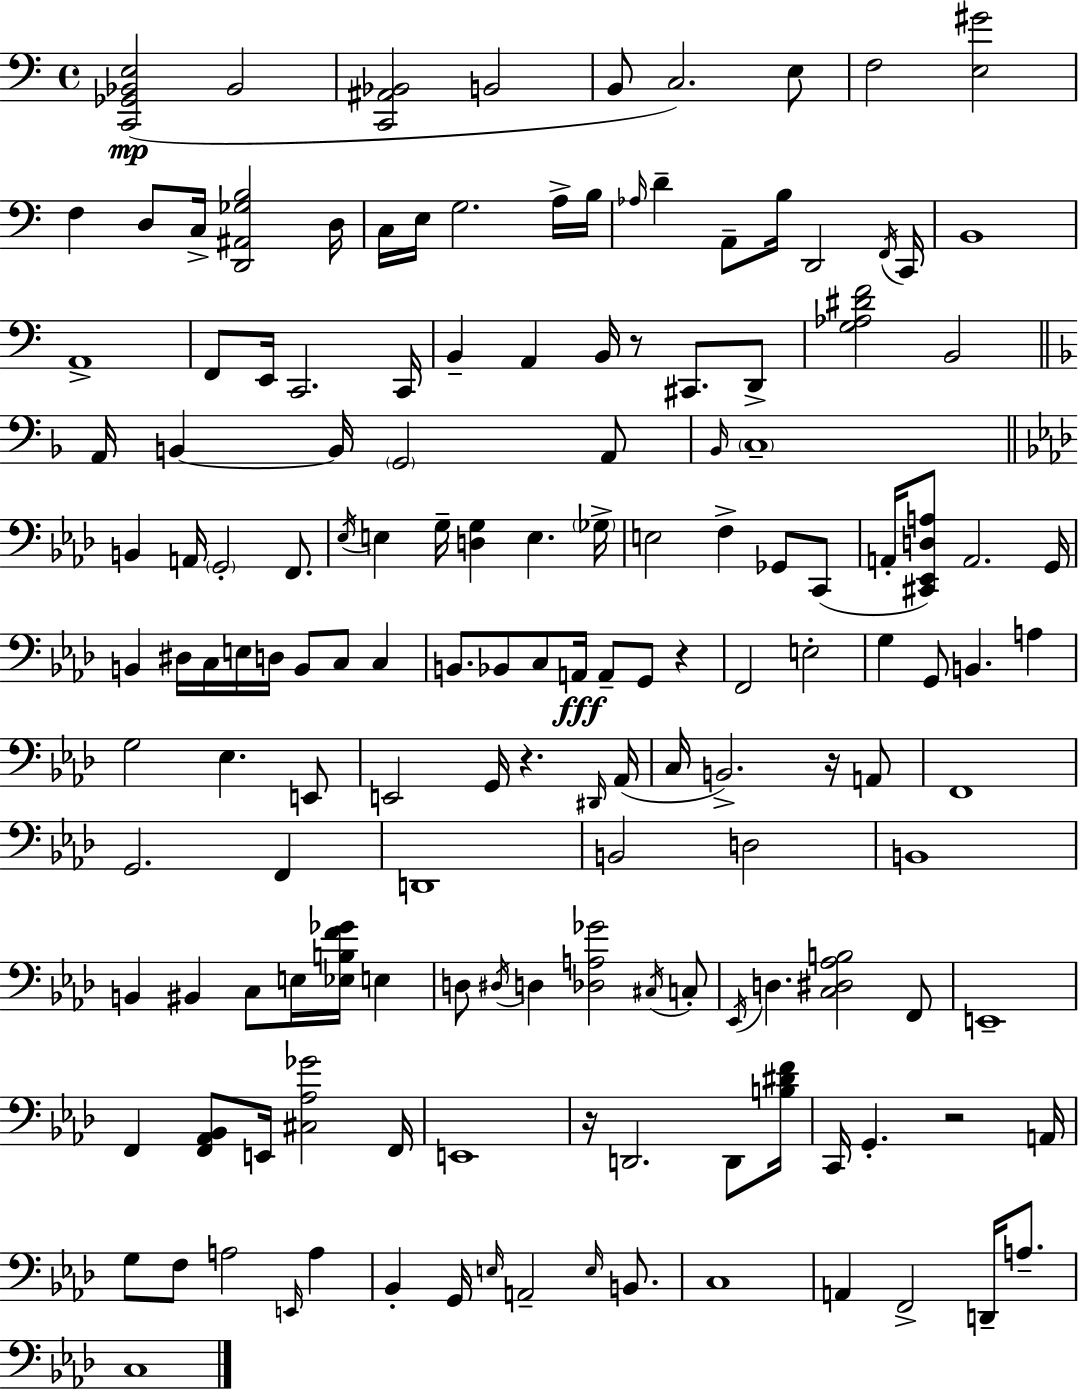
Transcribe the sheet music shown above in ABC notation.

X:1
T:
M:C
L:1/8
K:Am clef=bass
(!mp![C,,_G,,_B,,E,]4 _B,,4 | [C,,^A,,_B,,]4 =B,,4 | B,, C,6) E, | F,4 [E,^G]4 |
F,2 D, !accent!C,/2 [D,,^A,,_G,B,]4 D,/2 | C,/2 E,/2 G,6 !accent!A,/2 B,/2 | {_A,/2} !tenuto!D2 !tenuto!=A,, B,/2 D,,4 {/F,,/2} C,,/2 | B,,8 |
!accent!A,,8 | F,, E,,/2 C,,6 C,,/2 | !tenuto!B,,2 A,,2 B,,/2 z ^C,,3/2 !accent!D,, | [G,_A,^DF]4 B,,4 ||
K:F clef=bass
A,,/2 =B,,2- =B,,/2 G,,4 A,, | {B,,/2} !tenuto!C,8 ||
K:Fm clef=bass
=B,,2 =A,,/2 .G,,4 F,,3/2 | {/E,/2} =E,2 !tenuto!G,/2 [=D,G,]2 =E,3 !accent!_G,/2 | =E,4 !accent!F,2 _G,, (C,, | .=A,,/2 [^C,,E,,=D,=A,]) =A,,6 G,,/2 |
=B,,2 ^D,/2 C,/2 =E,/2 =D,/2 =B,, C, C,2 | =B,,3/2 _B,, C, !fff!=A,,/2 !tenuto!=A,, G,, z2 | F,,4 .=E,4 | G,2 G,, =B,,3 =A,2 |
G,4 E,3 =E,, | =E,,4 G,,/2 z3 {^D,,/2} (A,,/2 | C,/2 !accent!=B,,6) z/2 =A,, | F,,8 |
G,,6 F,,2 | =D,,8 | =B,,4 =D,4 | =B,,8 |
=B,,2 ^B,,2 C, =E,/2 [_E,=B,F_G]/2 =E,2 | =D, {/^D,/2} =D,2 [_D,=A,_G]4 {/^C,/2} .=C, | {/E,,/2} =D,3 [C,^D,A,=B,]4 F,, | !tenuto!=E,,8 |
F,,2 [F,,A,,B,,] =E,,/2 [^C,A,_G]4 F,,/2 | =E,,8 | z/2 =D,,6 =D,, [=B,^DF]/2 | C,,/2 .G,,3 z4 =A,,/2 |
G, F, =A,4 {=E,,/2} =A,2 | .B,,2 G,,/2 {=E,/2} !tenuto!=A,,4 {=E,/2} =B,,3/2 | C,8 | =A,,2 !accent!F,,4 !tenuto!=D,,/2 !tenuto!=A,3/2 |
C,8 |]